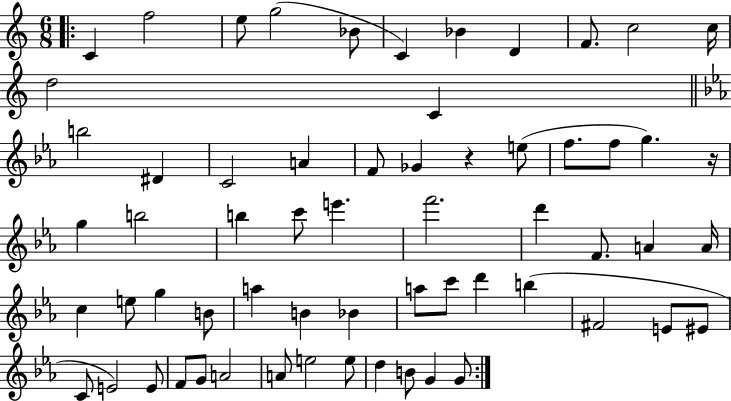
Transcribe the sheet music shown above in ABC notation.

X:1
T:
M:6/8
L:1/8
K:C
|: C2 f4 | e (g4 _B | C2) _B2 D2 | F3/2 c4 c/2 |
d4 C2 ||
K:Eb
=b4 ^D2 | C4 =A2 | F _G2 z2 (=e | f3/2 f g3) z/2 |
g2 =b4 | =b2 c' =e'3 | f'6 | d'2 F3/2 =A2 =A/2 |
c2 =e g2 =B | =a2 =B2 _B2 | =a c' d'2 (=b2 | ^F4 =E ^E |
C =E4) =E | F G =A4 | =A =e4 =e | d2 =B G2 G :|